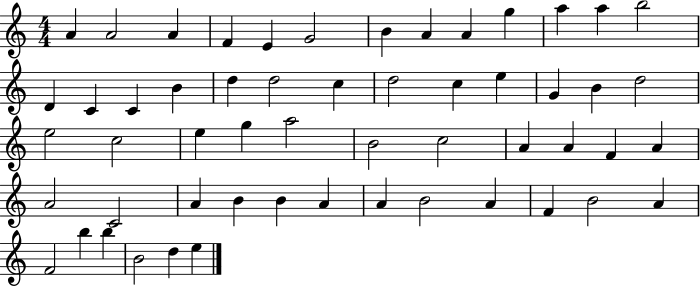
{
  \clef treble
  \numericTimeSignature
  \time 4/4
  \key c \major
  a'4 a'2 a'4 | f'4 e'4 g'2 | b'4 a'4 a'4 g''4 | a''4 a''4 b''2 | \break d'4 c'4 c'4 b'4 | d''4 d''2 c''4 | d''2 c''4 e''4 | g'4 b'4 d''2 | \break e''2 c''2 | e''4 g''4 a''2 | b'2 c''2 | a'4 a'4 f'4 a'4 | \break a'2 c'2 | a'4 b'4 b'4 a'4 | a'4 b'2 a'4 | f'4 b'2 a'4 | \break f'2 b''4 b''4 | b'2 d''4 e''4 | \bar "|."
}